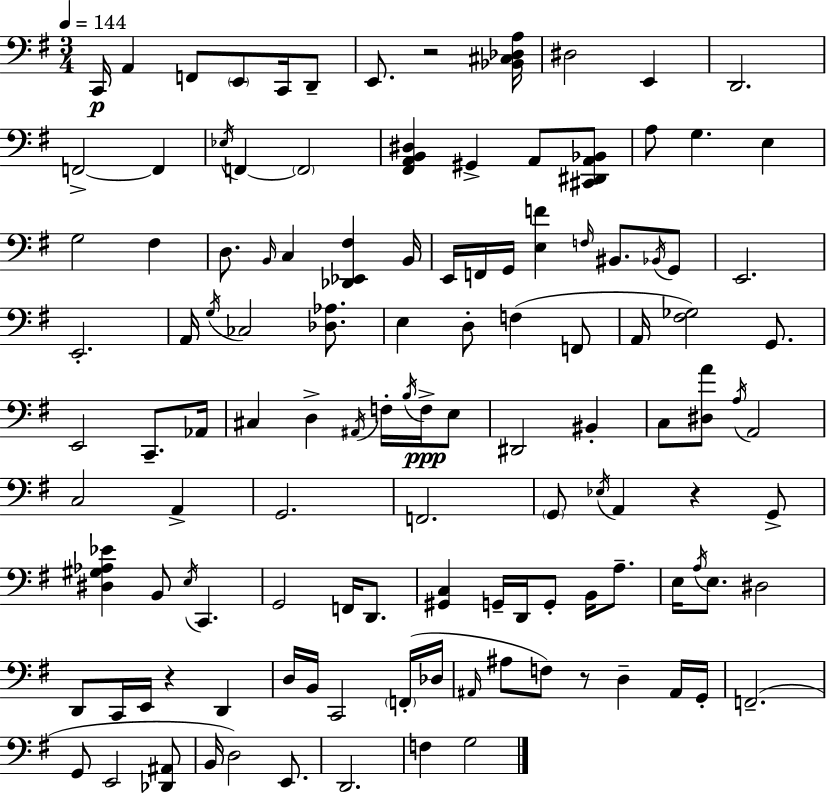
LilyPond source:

{
  \clef bass
  \numericTimeSignature
  \time 3/4
  \key e \minor
  \tempo 4 = 144
  c,16\p a,4 f,8 \parenthesize e,8 c,16 d,8-- | e,8. r2 <bes, cis des a>16 | dis2 e,4 | d,2. | \break f,2->~ f,4 | \acciaccatura { ees16 } f,4~ \parenthesize f,2 | <fis, a, b, dis>4 gis,4-> a,8 <cis, dis, a, bes,>8 | a8 g4. e4 | \break g2 fis4 | d8. \grace { b,16 } c4 <des, ees, fis>4 b,16 | e,16 f,16 g,16 <e f'>4 \grace { f16 } bis,8. \acciaccatura { bes,16 } g,8 | e,2. | \break e,2.-. | a,16 \acciaccatura { g16 } ces2 <des aes>8. | e4 d8-. f4( f,8 | a,16 <fis ges>2) g,8. | \break e,2 c,8.-- aes,16 | cis4 d4-> \acciaccatura { ais,16 } f16-. \acciaccatura { b16 } f16->\ppp e8 | dis,2 bis,4-. | c8 <dis a'>8 \acciaccatura { a16 } a,2 | \break c2 a,4-> | g,2. | f,2. | \parenthesize g,8 \acciaccatura { ees16 } a,4 r4 g,8-> | \break <dis gis aes ees'>4 b,8 \acciaccatura { e16 } c,4. | g,2 f,16 d,8. | <gis, c>4 g,16-- d,16 g,8-. b,16 a8.-- | e16 \acciaccatura { a16 } e8. dis2 | \break d,8 c,16 e,16 r4 d,4 | d16 b,16 c,2 \parenthesize f,16-.( des16 | \grace { ais,16 } ais8 f8) r8 d4-- ais,16 g,16-. | f,2.--( | \break g,8 e,2 <des, ais,>8 | b,16 d2) e,8. | d,2. | f4 g2 | \break \bar "|."
}